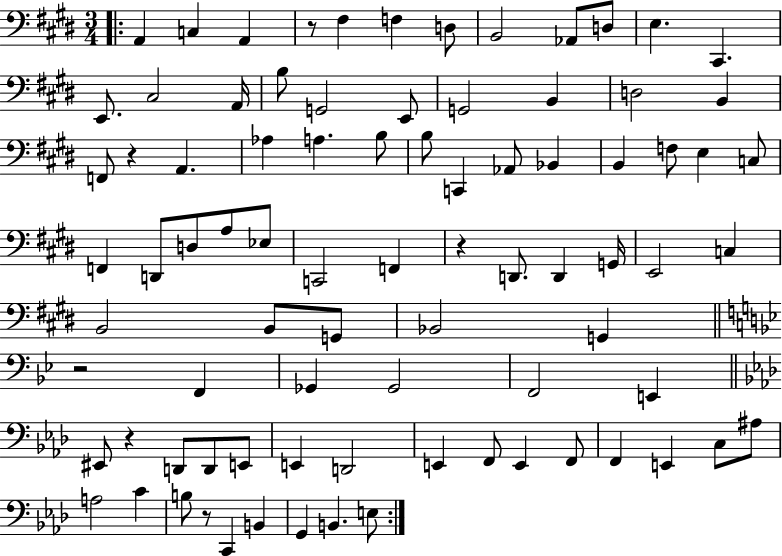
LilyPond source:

{
  \clef bass
  \numericTimeSignature
  \time 3/4
  \key e \major
  \repeat volta 2 { \bar ".|:" a,4 c4 a,4 | r8 fis4 f4 d8 | b,2 aes,8 d8 | e4. cis,4. | \break e,8. cis2 a,16 | b8 g,2 e,8 | g,2 b,4 | d2 b,4 | \break f,8 r4 a,4. | aes4 a4. b8 | b8 c,4 aes,8 bes,4 | b,4 f8 e4 c8 | \break f,4 d,8 d8 a8 ees8 | c,2 f,4 | r4 d,8. d,4 g,16 | e,2 c4 | \break b,2 b,8 g,8 | bes,2 g,4 | \bar "||" \break \key bes \major r2 f,4 | ges,4 ges,2 | f,2 e,4 | \bar "||" \break \key f \minor eis,8 r4 d,8 d,8 e,8 | e,4 d,2 | e,4 f,8 e,4 f,8 | f,4 e,4 c8 ais8 | \break a2 c'4 | b8 r8 c,4 b,4 | g,4 b,4. e8 | }
}